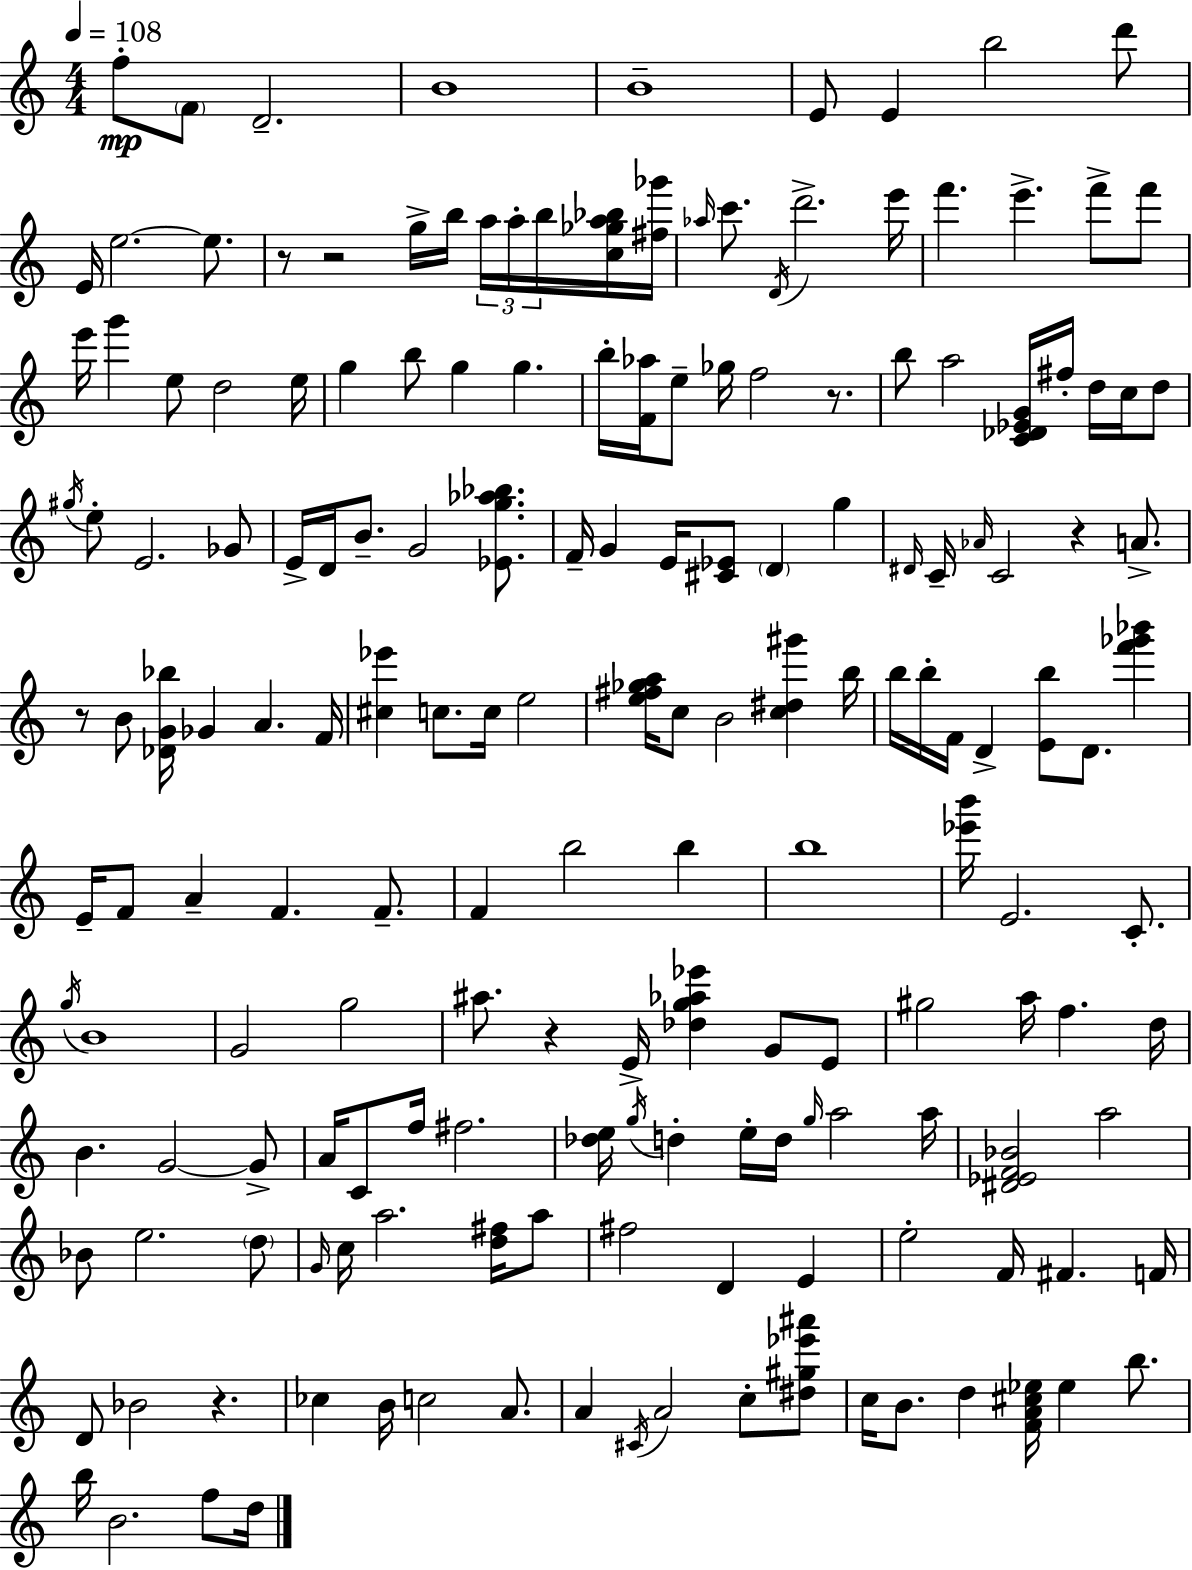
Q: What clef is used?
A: treble